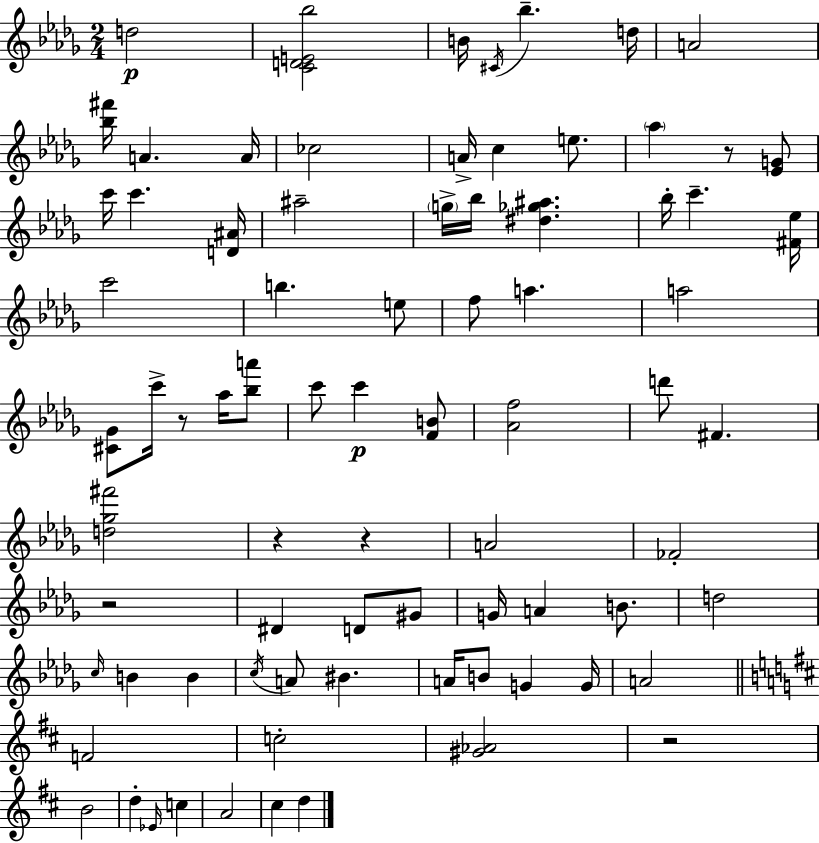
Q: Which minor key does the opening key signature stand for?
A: Bb minor